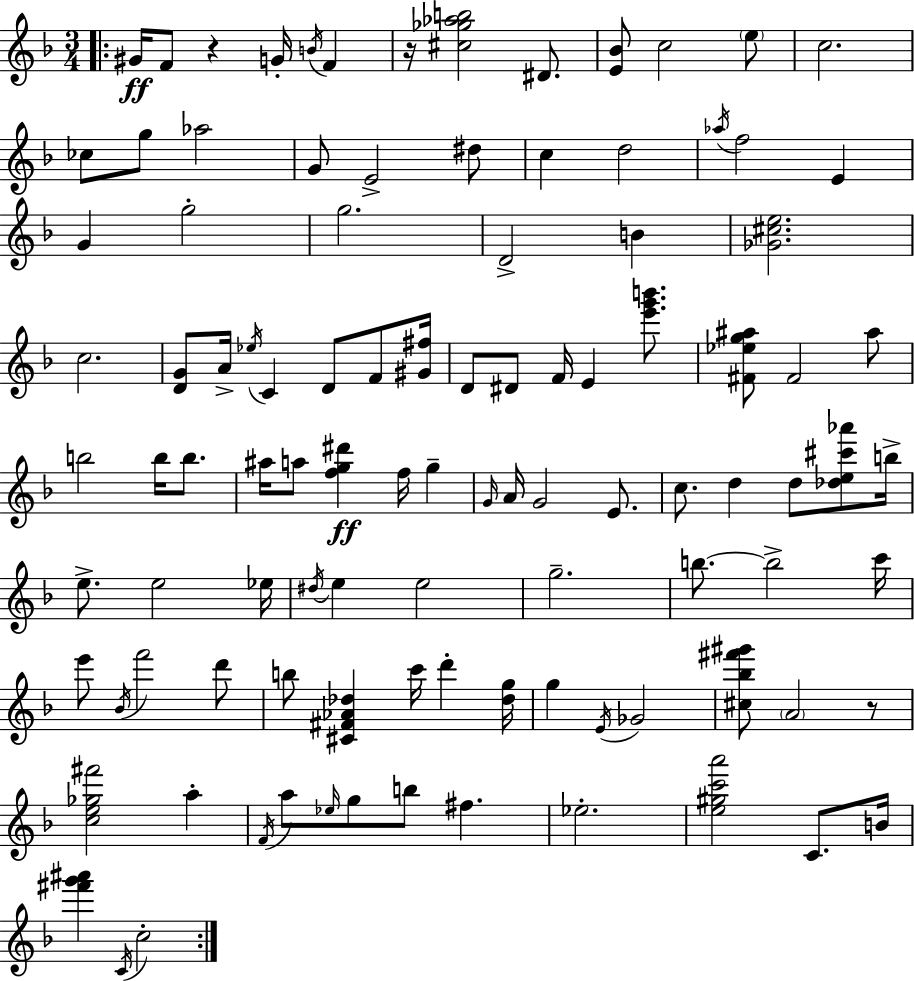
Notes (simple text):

G#4/s F4/e R/q G4/s {B4/s} F4/q R/s [C#5,Gb5,Ab5,B5]/h D#4/e. [E4,Bb4]/e C5/h E5/e C5/h. Cb5/e G5/e Ab5/h G4/e E4/h D#5/e C5/q D5/h {Ab5/s} F5/h E4/q G4/q G5/h G5/h. D4/h B4/q [Gb4,C#5,E5]/h. C5/h. [D4,G4]/e A4/s {Eb5/s} C4/q D4/e F4/e [G#4,F#5]/s D4/e D#4/e F4/s E4/q [E6,G6,B6]/e. [F#4,Eb5,G5,A#5]/e F#4/h A#5/e B5/h B5/s B5/e. A#5/s A5/e [F5,G5,D#6]/q F5/s G5/q {G4/s} A4/s G4/h E4/e. C5/e. D5/q D5/e [Db5,E5,C#6,Ab6]/e B5/s E5/e. E5/h Eb5/s {D#5/s} E5/q E5/h G5/h. B5/e. B5/h C6/s E6/e {Bb4/s} F6/h D6/e B5/e [C#4,F#4,Ab4,Db5]/q C6/s D6/q [Db5,G5]/s G5/q {E4/s} Gb4/h [C#5,Bb5,F#6,G#6]/e A4/h R/e [C5,E5,Gb5,F#6]/h A5/q {F4/s} A5/e {Eb5/s} G5/e B5/e F#5/q. Eb5/h. [E5,G#5,C6,A6]/h C4/e. B4/s [F#6,G6,A#6]/q {C4/s} C5/h